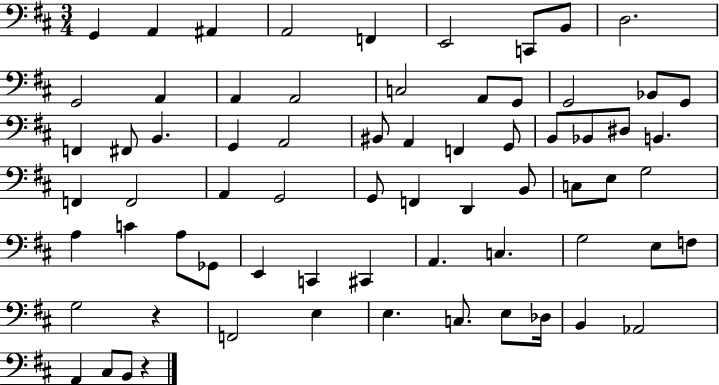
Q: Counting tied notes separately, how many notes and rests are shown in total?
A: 69